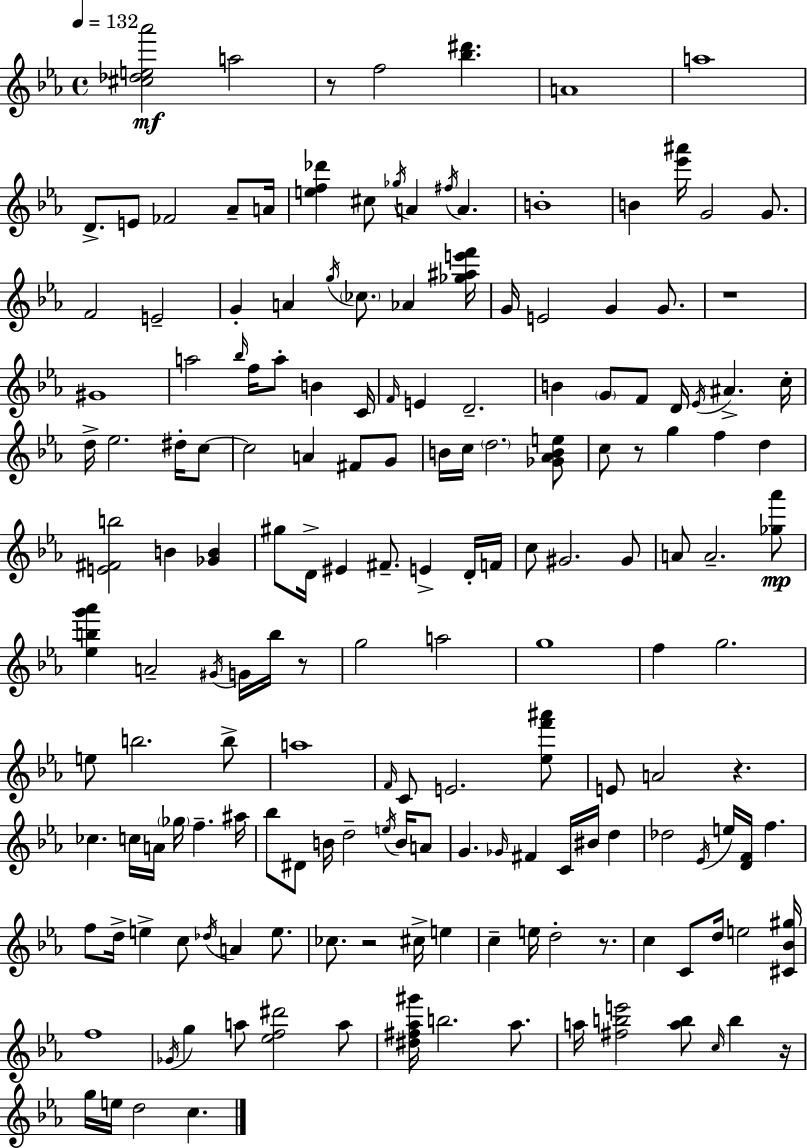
[C#5,Db5,E5,Ab6]/h A5/h R/e F5/h [Bb5,D#6]/q. A4/w A5/w D4/e. E4/e Fb4/h Ab4/e A4/s [E5,F5,Db6]/q C#5/e {Gb5/s} A4/q {F#5/s} A4/q. B4/w B4/q [Eb6,A#6]/s G4/h G4/e. F4/h E4/h G4/q A4/q {G5/s} Cb5/e. Ab4/q [Gb5,A#5,E6,F6]/s G4/s E4/h G4/q G4/e. R/w G#4/w A5/h {Bb5/s} F5/s A5/e B4/q C4/s {F4/s} E4/q D4/h. B4/q G4/e F4/e D4/s {Eb4/s} A#4/q. C5/s D5/s Eb5/h. D#5/s C5/e C5/h A4/q F#4/e G4/e B4/s C5/s D5/h. [Gb4,Ab4,B4,E5]/e C5/e R/e G5/q F5/q D5/q [E4,F#4,B5]/h B4/q [Gb4,B4]/q G#5/e D4/s E#4/q F#4/e. E4/q D4/s F4/s C5/e G#4/h. G#4/e A4/e A4/h. [Gb5,Ab6]/e [Eb5,B5,G6,Ab6]/q A4/h {G#4/s} G4/s B5/s R/e G5/h A5/h G5/w F5/q G5/h. E5/e B5/h. B5/e A5/w {F4/s} C4/e E4/h. [Eb5,F6,A#6]/e E4/e A4/h R/q. Cb5/q. C5/s A4/s Gb5/s F5/q. A#5/s Bb5/e D#4/e B4/s D5/h {E5/s} B4/s A4/e G4/q. {Gb4/s} F#4/q C4/s B#4/s D5/q Db5/h {Eb4/s} E5/s [D4,F4]/s F5/q. F5/e D5/s E5/q C5/e {Db5/s} A4/q E5/e. Cb5/e. R/h C#5/s E5/q C5/q E5/s D5/h R/e. C5/q C4/e D5/s E5/h [C#4,Bb4,G#5]/s F5/w {Gb4/s} G5/q A5/e [Eb5,F5,D#6]/h A5/e [D#5,F#5,Ab5,G#6]/s B5/h. Ab5/e. A5/s [F#5,B5,E6]/h [A5,B5]/e {C5/s} B5/q R/s G5/s E5/s D5/h C5/q.